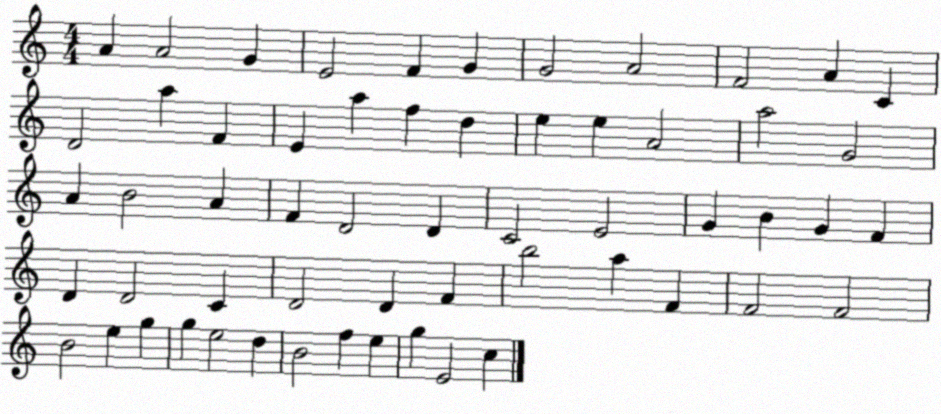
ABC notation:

X:1
T:
M:4/4
L:1/8
K:C
A2 A4 G2 | E4 F2 G2 | G4 A4 | F4 A2 C2 |
D4 a2 F2 | E2 a2 f2 d2 | e2 e2 A4 | a4 G4 |
A2 B4 A2 | F2 D4 D2 | C4 E4 | G2 B2 G2 F2 |
D2 D4 C2 | D4 D2 F2 | b4 a2 F2 | F4 F4 |
B4 e2 g2 | g2 e4 d2 | B4 f2 e2 | g2 E4 c2 |]